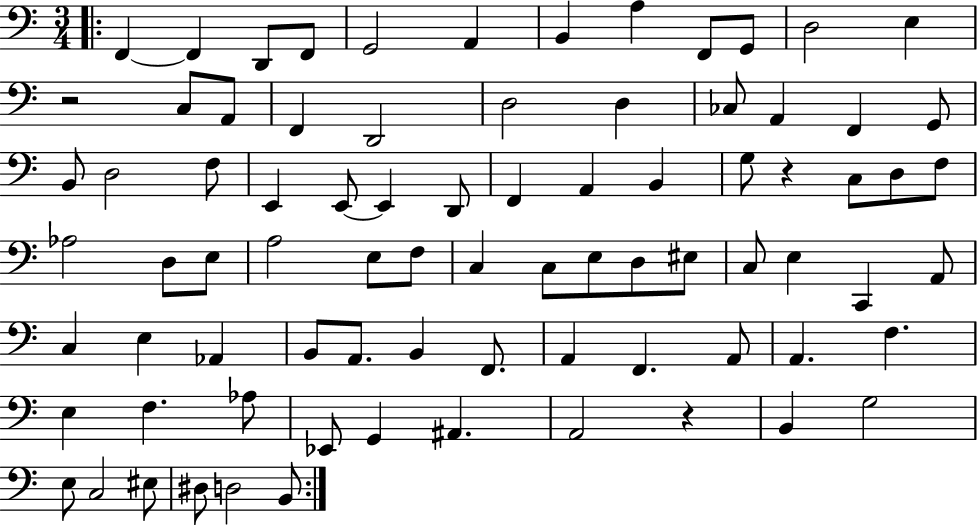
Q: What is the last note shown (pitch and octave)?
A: B2